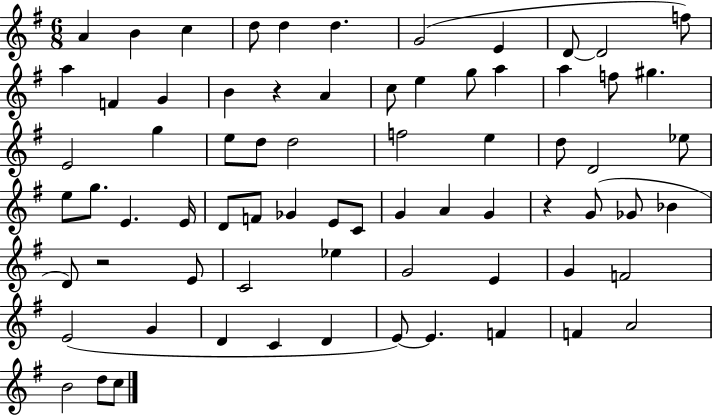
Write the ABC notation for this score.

X:1
T:
M:6/8
L:1/8
K:G
A2 B2 c2 | d d2 d3 | (G4 E2 | D- D4 =f) |
a2 =F2 G2 | B2 z2 A2 | c e2 g a2 | a2 =f ^g3 |
E4 g2 | e d d4 | =f4 e2 | d D4 _e |
e g3/2 E3 E/2 | D =F _G2 E C | G2 A2 G2 | z2 (G _G _B2 |
D) z4 E | C4 _e2 | G4 E2 | G2 =F4 |
(E4 G2 | D2 C2 D2 | E-) E3 =F2 | =F2 A4 |
B4 d c |]